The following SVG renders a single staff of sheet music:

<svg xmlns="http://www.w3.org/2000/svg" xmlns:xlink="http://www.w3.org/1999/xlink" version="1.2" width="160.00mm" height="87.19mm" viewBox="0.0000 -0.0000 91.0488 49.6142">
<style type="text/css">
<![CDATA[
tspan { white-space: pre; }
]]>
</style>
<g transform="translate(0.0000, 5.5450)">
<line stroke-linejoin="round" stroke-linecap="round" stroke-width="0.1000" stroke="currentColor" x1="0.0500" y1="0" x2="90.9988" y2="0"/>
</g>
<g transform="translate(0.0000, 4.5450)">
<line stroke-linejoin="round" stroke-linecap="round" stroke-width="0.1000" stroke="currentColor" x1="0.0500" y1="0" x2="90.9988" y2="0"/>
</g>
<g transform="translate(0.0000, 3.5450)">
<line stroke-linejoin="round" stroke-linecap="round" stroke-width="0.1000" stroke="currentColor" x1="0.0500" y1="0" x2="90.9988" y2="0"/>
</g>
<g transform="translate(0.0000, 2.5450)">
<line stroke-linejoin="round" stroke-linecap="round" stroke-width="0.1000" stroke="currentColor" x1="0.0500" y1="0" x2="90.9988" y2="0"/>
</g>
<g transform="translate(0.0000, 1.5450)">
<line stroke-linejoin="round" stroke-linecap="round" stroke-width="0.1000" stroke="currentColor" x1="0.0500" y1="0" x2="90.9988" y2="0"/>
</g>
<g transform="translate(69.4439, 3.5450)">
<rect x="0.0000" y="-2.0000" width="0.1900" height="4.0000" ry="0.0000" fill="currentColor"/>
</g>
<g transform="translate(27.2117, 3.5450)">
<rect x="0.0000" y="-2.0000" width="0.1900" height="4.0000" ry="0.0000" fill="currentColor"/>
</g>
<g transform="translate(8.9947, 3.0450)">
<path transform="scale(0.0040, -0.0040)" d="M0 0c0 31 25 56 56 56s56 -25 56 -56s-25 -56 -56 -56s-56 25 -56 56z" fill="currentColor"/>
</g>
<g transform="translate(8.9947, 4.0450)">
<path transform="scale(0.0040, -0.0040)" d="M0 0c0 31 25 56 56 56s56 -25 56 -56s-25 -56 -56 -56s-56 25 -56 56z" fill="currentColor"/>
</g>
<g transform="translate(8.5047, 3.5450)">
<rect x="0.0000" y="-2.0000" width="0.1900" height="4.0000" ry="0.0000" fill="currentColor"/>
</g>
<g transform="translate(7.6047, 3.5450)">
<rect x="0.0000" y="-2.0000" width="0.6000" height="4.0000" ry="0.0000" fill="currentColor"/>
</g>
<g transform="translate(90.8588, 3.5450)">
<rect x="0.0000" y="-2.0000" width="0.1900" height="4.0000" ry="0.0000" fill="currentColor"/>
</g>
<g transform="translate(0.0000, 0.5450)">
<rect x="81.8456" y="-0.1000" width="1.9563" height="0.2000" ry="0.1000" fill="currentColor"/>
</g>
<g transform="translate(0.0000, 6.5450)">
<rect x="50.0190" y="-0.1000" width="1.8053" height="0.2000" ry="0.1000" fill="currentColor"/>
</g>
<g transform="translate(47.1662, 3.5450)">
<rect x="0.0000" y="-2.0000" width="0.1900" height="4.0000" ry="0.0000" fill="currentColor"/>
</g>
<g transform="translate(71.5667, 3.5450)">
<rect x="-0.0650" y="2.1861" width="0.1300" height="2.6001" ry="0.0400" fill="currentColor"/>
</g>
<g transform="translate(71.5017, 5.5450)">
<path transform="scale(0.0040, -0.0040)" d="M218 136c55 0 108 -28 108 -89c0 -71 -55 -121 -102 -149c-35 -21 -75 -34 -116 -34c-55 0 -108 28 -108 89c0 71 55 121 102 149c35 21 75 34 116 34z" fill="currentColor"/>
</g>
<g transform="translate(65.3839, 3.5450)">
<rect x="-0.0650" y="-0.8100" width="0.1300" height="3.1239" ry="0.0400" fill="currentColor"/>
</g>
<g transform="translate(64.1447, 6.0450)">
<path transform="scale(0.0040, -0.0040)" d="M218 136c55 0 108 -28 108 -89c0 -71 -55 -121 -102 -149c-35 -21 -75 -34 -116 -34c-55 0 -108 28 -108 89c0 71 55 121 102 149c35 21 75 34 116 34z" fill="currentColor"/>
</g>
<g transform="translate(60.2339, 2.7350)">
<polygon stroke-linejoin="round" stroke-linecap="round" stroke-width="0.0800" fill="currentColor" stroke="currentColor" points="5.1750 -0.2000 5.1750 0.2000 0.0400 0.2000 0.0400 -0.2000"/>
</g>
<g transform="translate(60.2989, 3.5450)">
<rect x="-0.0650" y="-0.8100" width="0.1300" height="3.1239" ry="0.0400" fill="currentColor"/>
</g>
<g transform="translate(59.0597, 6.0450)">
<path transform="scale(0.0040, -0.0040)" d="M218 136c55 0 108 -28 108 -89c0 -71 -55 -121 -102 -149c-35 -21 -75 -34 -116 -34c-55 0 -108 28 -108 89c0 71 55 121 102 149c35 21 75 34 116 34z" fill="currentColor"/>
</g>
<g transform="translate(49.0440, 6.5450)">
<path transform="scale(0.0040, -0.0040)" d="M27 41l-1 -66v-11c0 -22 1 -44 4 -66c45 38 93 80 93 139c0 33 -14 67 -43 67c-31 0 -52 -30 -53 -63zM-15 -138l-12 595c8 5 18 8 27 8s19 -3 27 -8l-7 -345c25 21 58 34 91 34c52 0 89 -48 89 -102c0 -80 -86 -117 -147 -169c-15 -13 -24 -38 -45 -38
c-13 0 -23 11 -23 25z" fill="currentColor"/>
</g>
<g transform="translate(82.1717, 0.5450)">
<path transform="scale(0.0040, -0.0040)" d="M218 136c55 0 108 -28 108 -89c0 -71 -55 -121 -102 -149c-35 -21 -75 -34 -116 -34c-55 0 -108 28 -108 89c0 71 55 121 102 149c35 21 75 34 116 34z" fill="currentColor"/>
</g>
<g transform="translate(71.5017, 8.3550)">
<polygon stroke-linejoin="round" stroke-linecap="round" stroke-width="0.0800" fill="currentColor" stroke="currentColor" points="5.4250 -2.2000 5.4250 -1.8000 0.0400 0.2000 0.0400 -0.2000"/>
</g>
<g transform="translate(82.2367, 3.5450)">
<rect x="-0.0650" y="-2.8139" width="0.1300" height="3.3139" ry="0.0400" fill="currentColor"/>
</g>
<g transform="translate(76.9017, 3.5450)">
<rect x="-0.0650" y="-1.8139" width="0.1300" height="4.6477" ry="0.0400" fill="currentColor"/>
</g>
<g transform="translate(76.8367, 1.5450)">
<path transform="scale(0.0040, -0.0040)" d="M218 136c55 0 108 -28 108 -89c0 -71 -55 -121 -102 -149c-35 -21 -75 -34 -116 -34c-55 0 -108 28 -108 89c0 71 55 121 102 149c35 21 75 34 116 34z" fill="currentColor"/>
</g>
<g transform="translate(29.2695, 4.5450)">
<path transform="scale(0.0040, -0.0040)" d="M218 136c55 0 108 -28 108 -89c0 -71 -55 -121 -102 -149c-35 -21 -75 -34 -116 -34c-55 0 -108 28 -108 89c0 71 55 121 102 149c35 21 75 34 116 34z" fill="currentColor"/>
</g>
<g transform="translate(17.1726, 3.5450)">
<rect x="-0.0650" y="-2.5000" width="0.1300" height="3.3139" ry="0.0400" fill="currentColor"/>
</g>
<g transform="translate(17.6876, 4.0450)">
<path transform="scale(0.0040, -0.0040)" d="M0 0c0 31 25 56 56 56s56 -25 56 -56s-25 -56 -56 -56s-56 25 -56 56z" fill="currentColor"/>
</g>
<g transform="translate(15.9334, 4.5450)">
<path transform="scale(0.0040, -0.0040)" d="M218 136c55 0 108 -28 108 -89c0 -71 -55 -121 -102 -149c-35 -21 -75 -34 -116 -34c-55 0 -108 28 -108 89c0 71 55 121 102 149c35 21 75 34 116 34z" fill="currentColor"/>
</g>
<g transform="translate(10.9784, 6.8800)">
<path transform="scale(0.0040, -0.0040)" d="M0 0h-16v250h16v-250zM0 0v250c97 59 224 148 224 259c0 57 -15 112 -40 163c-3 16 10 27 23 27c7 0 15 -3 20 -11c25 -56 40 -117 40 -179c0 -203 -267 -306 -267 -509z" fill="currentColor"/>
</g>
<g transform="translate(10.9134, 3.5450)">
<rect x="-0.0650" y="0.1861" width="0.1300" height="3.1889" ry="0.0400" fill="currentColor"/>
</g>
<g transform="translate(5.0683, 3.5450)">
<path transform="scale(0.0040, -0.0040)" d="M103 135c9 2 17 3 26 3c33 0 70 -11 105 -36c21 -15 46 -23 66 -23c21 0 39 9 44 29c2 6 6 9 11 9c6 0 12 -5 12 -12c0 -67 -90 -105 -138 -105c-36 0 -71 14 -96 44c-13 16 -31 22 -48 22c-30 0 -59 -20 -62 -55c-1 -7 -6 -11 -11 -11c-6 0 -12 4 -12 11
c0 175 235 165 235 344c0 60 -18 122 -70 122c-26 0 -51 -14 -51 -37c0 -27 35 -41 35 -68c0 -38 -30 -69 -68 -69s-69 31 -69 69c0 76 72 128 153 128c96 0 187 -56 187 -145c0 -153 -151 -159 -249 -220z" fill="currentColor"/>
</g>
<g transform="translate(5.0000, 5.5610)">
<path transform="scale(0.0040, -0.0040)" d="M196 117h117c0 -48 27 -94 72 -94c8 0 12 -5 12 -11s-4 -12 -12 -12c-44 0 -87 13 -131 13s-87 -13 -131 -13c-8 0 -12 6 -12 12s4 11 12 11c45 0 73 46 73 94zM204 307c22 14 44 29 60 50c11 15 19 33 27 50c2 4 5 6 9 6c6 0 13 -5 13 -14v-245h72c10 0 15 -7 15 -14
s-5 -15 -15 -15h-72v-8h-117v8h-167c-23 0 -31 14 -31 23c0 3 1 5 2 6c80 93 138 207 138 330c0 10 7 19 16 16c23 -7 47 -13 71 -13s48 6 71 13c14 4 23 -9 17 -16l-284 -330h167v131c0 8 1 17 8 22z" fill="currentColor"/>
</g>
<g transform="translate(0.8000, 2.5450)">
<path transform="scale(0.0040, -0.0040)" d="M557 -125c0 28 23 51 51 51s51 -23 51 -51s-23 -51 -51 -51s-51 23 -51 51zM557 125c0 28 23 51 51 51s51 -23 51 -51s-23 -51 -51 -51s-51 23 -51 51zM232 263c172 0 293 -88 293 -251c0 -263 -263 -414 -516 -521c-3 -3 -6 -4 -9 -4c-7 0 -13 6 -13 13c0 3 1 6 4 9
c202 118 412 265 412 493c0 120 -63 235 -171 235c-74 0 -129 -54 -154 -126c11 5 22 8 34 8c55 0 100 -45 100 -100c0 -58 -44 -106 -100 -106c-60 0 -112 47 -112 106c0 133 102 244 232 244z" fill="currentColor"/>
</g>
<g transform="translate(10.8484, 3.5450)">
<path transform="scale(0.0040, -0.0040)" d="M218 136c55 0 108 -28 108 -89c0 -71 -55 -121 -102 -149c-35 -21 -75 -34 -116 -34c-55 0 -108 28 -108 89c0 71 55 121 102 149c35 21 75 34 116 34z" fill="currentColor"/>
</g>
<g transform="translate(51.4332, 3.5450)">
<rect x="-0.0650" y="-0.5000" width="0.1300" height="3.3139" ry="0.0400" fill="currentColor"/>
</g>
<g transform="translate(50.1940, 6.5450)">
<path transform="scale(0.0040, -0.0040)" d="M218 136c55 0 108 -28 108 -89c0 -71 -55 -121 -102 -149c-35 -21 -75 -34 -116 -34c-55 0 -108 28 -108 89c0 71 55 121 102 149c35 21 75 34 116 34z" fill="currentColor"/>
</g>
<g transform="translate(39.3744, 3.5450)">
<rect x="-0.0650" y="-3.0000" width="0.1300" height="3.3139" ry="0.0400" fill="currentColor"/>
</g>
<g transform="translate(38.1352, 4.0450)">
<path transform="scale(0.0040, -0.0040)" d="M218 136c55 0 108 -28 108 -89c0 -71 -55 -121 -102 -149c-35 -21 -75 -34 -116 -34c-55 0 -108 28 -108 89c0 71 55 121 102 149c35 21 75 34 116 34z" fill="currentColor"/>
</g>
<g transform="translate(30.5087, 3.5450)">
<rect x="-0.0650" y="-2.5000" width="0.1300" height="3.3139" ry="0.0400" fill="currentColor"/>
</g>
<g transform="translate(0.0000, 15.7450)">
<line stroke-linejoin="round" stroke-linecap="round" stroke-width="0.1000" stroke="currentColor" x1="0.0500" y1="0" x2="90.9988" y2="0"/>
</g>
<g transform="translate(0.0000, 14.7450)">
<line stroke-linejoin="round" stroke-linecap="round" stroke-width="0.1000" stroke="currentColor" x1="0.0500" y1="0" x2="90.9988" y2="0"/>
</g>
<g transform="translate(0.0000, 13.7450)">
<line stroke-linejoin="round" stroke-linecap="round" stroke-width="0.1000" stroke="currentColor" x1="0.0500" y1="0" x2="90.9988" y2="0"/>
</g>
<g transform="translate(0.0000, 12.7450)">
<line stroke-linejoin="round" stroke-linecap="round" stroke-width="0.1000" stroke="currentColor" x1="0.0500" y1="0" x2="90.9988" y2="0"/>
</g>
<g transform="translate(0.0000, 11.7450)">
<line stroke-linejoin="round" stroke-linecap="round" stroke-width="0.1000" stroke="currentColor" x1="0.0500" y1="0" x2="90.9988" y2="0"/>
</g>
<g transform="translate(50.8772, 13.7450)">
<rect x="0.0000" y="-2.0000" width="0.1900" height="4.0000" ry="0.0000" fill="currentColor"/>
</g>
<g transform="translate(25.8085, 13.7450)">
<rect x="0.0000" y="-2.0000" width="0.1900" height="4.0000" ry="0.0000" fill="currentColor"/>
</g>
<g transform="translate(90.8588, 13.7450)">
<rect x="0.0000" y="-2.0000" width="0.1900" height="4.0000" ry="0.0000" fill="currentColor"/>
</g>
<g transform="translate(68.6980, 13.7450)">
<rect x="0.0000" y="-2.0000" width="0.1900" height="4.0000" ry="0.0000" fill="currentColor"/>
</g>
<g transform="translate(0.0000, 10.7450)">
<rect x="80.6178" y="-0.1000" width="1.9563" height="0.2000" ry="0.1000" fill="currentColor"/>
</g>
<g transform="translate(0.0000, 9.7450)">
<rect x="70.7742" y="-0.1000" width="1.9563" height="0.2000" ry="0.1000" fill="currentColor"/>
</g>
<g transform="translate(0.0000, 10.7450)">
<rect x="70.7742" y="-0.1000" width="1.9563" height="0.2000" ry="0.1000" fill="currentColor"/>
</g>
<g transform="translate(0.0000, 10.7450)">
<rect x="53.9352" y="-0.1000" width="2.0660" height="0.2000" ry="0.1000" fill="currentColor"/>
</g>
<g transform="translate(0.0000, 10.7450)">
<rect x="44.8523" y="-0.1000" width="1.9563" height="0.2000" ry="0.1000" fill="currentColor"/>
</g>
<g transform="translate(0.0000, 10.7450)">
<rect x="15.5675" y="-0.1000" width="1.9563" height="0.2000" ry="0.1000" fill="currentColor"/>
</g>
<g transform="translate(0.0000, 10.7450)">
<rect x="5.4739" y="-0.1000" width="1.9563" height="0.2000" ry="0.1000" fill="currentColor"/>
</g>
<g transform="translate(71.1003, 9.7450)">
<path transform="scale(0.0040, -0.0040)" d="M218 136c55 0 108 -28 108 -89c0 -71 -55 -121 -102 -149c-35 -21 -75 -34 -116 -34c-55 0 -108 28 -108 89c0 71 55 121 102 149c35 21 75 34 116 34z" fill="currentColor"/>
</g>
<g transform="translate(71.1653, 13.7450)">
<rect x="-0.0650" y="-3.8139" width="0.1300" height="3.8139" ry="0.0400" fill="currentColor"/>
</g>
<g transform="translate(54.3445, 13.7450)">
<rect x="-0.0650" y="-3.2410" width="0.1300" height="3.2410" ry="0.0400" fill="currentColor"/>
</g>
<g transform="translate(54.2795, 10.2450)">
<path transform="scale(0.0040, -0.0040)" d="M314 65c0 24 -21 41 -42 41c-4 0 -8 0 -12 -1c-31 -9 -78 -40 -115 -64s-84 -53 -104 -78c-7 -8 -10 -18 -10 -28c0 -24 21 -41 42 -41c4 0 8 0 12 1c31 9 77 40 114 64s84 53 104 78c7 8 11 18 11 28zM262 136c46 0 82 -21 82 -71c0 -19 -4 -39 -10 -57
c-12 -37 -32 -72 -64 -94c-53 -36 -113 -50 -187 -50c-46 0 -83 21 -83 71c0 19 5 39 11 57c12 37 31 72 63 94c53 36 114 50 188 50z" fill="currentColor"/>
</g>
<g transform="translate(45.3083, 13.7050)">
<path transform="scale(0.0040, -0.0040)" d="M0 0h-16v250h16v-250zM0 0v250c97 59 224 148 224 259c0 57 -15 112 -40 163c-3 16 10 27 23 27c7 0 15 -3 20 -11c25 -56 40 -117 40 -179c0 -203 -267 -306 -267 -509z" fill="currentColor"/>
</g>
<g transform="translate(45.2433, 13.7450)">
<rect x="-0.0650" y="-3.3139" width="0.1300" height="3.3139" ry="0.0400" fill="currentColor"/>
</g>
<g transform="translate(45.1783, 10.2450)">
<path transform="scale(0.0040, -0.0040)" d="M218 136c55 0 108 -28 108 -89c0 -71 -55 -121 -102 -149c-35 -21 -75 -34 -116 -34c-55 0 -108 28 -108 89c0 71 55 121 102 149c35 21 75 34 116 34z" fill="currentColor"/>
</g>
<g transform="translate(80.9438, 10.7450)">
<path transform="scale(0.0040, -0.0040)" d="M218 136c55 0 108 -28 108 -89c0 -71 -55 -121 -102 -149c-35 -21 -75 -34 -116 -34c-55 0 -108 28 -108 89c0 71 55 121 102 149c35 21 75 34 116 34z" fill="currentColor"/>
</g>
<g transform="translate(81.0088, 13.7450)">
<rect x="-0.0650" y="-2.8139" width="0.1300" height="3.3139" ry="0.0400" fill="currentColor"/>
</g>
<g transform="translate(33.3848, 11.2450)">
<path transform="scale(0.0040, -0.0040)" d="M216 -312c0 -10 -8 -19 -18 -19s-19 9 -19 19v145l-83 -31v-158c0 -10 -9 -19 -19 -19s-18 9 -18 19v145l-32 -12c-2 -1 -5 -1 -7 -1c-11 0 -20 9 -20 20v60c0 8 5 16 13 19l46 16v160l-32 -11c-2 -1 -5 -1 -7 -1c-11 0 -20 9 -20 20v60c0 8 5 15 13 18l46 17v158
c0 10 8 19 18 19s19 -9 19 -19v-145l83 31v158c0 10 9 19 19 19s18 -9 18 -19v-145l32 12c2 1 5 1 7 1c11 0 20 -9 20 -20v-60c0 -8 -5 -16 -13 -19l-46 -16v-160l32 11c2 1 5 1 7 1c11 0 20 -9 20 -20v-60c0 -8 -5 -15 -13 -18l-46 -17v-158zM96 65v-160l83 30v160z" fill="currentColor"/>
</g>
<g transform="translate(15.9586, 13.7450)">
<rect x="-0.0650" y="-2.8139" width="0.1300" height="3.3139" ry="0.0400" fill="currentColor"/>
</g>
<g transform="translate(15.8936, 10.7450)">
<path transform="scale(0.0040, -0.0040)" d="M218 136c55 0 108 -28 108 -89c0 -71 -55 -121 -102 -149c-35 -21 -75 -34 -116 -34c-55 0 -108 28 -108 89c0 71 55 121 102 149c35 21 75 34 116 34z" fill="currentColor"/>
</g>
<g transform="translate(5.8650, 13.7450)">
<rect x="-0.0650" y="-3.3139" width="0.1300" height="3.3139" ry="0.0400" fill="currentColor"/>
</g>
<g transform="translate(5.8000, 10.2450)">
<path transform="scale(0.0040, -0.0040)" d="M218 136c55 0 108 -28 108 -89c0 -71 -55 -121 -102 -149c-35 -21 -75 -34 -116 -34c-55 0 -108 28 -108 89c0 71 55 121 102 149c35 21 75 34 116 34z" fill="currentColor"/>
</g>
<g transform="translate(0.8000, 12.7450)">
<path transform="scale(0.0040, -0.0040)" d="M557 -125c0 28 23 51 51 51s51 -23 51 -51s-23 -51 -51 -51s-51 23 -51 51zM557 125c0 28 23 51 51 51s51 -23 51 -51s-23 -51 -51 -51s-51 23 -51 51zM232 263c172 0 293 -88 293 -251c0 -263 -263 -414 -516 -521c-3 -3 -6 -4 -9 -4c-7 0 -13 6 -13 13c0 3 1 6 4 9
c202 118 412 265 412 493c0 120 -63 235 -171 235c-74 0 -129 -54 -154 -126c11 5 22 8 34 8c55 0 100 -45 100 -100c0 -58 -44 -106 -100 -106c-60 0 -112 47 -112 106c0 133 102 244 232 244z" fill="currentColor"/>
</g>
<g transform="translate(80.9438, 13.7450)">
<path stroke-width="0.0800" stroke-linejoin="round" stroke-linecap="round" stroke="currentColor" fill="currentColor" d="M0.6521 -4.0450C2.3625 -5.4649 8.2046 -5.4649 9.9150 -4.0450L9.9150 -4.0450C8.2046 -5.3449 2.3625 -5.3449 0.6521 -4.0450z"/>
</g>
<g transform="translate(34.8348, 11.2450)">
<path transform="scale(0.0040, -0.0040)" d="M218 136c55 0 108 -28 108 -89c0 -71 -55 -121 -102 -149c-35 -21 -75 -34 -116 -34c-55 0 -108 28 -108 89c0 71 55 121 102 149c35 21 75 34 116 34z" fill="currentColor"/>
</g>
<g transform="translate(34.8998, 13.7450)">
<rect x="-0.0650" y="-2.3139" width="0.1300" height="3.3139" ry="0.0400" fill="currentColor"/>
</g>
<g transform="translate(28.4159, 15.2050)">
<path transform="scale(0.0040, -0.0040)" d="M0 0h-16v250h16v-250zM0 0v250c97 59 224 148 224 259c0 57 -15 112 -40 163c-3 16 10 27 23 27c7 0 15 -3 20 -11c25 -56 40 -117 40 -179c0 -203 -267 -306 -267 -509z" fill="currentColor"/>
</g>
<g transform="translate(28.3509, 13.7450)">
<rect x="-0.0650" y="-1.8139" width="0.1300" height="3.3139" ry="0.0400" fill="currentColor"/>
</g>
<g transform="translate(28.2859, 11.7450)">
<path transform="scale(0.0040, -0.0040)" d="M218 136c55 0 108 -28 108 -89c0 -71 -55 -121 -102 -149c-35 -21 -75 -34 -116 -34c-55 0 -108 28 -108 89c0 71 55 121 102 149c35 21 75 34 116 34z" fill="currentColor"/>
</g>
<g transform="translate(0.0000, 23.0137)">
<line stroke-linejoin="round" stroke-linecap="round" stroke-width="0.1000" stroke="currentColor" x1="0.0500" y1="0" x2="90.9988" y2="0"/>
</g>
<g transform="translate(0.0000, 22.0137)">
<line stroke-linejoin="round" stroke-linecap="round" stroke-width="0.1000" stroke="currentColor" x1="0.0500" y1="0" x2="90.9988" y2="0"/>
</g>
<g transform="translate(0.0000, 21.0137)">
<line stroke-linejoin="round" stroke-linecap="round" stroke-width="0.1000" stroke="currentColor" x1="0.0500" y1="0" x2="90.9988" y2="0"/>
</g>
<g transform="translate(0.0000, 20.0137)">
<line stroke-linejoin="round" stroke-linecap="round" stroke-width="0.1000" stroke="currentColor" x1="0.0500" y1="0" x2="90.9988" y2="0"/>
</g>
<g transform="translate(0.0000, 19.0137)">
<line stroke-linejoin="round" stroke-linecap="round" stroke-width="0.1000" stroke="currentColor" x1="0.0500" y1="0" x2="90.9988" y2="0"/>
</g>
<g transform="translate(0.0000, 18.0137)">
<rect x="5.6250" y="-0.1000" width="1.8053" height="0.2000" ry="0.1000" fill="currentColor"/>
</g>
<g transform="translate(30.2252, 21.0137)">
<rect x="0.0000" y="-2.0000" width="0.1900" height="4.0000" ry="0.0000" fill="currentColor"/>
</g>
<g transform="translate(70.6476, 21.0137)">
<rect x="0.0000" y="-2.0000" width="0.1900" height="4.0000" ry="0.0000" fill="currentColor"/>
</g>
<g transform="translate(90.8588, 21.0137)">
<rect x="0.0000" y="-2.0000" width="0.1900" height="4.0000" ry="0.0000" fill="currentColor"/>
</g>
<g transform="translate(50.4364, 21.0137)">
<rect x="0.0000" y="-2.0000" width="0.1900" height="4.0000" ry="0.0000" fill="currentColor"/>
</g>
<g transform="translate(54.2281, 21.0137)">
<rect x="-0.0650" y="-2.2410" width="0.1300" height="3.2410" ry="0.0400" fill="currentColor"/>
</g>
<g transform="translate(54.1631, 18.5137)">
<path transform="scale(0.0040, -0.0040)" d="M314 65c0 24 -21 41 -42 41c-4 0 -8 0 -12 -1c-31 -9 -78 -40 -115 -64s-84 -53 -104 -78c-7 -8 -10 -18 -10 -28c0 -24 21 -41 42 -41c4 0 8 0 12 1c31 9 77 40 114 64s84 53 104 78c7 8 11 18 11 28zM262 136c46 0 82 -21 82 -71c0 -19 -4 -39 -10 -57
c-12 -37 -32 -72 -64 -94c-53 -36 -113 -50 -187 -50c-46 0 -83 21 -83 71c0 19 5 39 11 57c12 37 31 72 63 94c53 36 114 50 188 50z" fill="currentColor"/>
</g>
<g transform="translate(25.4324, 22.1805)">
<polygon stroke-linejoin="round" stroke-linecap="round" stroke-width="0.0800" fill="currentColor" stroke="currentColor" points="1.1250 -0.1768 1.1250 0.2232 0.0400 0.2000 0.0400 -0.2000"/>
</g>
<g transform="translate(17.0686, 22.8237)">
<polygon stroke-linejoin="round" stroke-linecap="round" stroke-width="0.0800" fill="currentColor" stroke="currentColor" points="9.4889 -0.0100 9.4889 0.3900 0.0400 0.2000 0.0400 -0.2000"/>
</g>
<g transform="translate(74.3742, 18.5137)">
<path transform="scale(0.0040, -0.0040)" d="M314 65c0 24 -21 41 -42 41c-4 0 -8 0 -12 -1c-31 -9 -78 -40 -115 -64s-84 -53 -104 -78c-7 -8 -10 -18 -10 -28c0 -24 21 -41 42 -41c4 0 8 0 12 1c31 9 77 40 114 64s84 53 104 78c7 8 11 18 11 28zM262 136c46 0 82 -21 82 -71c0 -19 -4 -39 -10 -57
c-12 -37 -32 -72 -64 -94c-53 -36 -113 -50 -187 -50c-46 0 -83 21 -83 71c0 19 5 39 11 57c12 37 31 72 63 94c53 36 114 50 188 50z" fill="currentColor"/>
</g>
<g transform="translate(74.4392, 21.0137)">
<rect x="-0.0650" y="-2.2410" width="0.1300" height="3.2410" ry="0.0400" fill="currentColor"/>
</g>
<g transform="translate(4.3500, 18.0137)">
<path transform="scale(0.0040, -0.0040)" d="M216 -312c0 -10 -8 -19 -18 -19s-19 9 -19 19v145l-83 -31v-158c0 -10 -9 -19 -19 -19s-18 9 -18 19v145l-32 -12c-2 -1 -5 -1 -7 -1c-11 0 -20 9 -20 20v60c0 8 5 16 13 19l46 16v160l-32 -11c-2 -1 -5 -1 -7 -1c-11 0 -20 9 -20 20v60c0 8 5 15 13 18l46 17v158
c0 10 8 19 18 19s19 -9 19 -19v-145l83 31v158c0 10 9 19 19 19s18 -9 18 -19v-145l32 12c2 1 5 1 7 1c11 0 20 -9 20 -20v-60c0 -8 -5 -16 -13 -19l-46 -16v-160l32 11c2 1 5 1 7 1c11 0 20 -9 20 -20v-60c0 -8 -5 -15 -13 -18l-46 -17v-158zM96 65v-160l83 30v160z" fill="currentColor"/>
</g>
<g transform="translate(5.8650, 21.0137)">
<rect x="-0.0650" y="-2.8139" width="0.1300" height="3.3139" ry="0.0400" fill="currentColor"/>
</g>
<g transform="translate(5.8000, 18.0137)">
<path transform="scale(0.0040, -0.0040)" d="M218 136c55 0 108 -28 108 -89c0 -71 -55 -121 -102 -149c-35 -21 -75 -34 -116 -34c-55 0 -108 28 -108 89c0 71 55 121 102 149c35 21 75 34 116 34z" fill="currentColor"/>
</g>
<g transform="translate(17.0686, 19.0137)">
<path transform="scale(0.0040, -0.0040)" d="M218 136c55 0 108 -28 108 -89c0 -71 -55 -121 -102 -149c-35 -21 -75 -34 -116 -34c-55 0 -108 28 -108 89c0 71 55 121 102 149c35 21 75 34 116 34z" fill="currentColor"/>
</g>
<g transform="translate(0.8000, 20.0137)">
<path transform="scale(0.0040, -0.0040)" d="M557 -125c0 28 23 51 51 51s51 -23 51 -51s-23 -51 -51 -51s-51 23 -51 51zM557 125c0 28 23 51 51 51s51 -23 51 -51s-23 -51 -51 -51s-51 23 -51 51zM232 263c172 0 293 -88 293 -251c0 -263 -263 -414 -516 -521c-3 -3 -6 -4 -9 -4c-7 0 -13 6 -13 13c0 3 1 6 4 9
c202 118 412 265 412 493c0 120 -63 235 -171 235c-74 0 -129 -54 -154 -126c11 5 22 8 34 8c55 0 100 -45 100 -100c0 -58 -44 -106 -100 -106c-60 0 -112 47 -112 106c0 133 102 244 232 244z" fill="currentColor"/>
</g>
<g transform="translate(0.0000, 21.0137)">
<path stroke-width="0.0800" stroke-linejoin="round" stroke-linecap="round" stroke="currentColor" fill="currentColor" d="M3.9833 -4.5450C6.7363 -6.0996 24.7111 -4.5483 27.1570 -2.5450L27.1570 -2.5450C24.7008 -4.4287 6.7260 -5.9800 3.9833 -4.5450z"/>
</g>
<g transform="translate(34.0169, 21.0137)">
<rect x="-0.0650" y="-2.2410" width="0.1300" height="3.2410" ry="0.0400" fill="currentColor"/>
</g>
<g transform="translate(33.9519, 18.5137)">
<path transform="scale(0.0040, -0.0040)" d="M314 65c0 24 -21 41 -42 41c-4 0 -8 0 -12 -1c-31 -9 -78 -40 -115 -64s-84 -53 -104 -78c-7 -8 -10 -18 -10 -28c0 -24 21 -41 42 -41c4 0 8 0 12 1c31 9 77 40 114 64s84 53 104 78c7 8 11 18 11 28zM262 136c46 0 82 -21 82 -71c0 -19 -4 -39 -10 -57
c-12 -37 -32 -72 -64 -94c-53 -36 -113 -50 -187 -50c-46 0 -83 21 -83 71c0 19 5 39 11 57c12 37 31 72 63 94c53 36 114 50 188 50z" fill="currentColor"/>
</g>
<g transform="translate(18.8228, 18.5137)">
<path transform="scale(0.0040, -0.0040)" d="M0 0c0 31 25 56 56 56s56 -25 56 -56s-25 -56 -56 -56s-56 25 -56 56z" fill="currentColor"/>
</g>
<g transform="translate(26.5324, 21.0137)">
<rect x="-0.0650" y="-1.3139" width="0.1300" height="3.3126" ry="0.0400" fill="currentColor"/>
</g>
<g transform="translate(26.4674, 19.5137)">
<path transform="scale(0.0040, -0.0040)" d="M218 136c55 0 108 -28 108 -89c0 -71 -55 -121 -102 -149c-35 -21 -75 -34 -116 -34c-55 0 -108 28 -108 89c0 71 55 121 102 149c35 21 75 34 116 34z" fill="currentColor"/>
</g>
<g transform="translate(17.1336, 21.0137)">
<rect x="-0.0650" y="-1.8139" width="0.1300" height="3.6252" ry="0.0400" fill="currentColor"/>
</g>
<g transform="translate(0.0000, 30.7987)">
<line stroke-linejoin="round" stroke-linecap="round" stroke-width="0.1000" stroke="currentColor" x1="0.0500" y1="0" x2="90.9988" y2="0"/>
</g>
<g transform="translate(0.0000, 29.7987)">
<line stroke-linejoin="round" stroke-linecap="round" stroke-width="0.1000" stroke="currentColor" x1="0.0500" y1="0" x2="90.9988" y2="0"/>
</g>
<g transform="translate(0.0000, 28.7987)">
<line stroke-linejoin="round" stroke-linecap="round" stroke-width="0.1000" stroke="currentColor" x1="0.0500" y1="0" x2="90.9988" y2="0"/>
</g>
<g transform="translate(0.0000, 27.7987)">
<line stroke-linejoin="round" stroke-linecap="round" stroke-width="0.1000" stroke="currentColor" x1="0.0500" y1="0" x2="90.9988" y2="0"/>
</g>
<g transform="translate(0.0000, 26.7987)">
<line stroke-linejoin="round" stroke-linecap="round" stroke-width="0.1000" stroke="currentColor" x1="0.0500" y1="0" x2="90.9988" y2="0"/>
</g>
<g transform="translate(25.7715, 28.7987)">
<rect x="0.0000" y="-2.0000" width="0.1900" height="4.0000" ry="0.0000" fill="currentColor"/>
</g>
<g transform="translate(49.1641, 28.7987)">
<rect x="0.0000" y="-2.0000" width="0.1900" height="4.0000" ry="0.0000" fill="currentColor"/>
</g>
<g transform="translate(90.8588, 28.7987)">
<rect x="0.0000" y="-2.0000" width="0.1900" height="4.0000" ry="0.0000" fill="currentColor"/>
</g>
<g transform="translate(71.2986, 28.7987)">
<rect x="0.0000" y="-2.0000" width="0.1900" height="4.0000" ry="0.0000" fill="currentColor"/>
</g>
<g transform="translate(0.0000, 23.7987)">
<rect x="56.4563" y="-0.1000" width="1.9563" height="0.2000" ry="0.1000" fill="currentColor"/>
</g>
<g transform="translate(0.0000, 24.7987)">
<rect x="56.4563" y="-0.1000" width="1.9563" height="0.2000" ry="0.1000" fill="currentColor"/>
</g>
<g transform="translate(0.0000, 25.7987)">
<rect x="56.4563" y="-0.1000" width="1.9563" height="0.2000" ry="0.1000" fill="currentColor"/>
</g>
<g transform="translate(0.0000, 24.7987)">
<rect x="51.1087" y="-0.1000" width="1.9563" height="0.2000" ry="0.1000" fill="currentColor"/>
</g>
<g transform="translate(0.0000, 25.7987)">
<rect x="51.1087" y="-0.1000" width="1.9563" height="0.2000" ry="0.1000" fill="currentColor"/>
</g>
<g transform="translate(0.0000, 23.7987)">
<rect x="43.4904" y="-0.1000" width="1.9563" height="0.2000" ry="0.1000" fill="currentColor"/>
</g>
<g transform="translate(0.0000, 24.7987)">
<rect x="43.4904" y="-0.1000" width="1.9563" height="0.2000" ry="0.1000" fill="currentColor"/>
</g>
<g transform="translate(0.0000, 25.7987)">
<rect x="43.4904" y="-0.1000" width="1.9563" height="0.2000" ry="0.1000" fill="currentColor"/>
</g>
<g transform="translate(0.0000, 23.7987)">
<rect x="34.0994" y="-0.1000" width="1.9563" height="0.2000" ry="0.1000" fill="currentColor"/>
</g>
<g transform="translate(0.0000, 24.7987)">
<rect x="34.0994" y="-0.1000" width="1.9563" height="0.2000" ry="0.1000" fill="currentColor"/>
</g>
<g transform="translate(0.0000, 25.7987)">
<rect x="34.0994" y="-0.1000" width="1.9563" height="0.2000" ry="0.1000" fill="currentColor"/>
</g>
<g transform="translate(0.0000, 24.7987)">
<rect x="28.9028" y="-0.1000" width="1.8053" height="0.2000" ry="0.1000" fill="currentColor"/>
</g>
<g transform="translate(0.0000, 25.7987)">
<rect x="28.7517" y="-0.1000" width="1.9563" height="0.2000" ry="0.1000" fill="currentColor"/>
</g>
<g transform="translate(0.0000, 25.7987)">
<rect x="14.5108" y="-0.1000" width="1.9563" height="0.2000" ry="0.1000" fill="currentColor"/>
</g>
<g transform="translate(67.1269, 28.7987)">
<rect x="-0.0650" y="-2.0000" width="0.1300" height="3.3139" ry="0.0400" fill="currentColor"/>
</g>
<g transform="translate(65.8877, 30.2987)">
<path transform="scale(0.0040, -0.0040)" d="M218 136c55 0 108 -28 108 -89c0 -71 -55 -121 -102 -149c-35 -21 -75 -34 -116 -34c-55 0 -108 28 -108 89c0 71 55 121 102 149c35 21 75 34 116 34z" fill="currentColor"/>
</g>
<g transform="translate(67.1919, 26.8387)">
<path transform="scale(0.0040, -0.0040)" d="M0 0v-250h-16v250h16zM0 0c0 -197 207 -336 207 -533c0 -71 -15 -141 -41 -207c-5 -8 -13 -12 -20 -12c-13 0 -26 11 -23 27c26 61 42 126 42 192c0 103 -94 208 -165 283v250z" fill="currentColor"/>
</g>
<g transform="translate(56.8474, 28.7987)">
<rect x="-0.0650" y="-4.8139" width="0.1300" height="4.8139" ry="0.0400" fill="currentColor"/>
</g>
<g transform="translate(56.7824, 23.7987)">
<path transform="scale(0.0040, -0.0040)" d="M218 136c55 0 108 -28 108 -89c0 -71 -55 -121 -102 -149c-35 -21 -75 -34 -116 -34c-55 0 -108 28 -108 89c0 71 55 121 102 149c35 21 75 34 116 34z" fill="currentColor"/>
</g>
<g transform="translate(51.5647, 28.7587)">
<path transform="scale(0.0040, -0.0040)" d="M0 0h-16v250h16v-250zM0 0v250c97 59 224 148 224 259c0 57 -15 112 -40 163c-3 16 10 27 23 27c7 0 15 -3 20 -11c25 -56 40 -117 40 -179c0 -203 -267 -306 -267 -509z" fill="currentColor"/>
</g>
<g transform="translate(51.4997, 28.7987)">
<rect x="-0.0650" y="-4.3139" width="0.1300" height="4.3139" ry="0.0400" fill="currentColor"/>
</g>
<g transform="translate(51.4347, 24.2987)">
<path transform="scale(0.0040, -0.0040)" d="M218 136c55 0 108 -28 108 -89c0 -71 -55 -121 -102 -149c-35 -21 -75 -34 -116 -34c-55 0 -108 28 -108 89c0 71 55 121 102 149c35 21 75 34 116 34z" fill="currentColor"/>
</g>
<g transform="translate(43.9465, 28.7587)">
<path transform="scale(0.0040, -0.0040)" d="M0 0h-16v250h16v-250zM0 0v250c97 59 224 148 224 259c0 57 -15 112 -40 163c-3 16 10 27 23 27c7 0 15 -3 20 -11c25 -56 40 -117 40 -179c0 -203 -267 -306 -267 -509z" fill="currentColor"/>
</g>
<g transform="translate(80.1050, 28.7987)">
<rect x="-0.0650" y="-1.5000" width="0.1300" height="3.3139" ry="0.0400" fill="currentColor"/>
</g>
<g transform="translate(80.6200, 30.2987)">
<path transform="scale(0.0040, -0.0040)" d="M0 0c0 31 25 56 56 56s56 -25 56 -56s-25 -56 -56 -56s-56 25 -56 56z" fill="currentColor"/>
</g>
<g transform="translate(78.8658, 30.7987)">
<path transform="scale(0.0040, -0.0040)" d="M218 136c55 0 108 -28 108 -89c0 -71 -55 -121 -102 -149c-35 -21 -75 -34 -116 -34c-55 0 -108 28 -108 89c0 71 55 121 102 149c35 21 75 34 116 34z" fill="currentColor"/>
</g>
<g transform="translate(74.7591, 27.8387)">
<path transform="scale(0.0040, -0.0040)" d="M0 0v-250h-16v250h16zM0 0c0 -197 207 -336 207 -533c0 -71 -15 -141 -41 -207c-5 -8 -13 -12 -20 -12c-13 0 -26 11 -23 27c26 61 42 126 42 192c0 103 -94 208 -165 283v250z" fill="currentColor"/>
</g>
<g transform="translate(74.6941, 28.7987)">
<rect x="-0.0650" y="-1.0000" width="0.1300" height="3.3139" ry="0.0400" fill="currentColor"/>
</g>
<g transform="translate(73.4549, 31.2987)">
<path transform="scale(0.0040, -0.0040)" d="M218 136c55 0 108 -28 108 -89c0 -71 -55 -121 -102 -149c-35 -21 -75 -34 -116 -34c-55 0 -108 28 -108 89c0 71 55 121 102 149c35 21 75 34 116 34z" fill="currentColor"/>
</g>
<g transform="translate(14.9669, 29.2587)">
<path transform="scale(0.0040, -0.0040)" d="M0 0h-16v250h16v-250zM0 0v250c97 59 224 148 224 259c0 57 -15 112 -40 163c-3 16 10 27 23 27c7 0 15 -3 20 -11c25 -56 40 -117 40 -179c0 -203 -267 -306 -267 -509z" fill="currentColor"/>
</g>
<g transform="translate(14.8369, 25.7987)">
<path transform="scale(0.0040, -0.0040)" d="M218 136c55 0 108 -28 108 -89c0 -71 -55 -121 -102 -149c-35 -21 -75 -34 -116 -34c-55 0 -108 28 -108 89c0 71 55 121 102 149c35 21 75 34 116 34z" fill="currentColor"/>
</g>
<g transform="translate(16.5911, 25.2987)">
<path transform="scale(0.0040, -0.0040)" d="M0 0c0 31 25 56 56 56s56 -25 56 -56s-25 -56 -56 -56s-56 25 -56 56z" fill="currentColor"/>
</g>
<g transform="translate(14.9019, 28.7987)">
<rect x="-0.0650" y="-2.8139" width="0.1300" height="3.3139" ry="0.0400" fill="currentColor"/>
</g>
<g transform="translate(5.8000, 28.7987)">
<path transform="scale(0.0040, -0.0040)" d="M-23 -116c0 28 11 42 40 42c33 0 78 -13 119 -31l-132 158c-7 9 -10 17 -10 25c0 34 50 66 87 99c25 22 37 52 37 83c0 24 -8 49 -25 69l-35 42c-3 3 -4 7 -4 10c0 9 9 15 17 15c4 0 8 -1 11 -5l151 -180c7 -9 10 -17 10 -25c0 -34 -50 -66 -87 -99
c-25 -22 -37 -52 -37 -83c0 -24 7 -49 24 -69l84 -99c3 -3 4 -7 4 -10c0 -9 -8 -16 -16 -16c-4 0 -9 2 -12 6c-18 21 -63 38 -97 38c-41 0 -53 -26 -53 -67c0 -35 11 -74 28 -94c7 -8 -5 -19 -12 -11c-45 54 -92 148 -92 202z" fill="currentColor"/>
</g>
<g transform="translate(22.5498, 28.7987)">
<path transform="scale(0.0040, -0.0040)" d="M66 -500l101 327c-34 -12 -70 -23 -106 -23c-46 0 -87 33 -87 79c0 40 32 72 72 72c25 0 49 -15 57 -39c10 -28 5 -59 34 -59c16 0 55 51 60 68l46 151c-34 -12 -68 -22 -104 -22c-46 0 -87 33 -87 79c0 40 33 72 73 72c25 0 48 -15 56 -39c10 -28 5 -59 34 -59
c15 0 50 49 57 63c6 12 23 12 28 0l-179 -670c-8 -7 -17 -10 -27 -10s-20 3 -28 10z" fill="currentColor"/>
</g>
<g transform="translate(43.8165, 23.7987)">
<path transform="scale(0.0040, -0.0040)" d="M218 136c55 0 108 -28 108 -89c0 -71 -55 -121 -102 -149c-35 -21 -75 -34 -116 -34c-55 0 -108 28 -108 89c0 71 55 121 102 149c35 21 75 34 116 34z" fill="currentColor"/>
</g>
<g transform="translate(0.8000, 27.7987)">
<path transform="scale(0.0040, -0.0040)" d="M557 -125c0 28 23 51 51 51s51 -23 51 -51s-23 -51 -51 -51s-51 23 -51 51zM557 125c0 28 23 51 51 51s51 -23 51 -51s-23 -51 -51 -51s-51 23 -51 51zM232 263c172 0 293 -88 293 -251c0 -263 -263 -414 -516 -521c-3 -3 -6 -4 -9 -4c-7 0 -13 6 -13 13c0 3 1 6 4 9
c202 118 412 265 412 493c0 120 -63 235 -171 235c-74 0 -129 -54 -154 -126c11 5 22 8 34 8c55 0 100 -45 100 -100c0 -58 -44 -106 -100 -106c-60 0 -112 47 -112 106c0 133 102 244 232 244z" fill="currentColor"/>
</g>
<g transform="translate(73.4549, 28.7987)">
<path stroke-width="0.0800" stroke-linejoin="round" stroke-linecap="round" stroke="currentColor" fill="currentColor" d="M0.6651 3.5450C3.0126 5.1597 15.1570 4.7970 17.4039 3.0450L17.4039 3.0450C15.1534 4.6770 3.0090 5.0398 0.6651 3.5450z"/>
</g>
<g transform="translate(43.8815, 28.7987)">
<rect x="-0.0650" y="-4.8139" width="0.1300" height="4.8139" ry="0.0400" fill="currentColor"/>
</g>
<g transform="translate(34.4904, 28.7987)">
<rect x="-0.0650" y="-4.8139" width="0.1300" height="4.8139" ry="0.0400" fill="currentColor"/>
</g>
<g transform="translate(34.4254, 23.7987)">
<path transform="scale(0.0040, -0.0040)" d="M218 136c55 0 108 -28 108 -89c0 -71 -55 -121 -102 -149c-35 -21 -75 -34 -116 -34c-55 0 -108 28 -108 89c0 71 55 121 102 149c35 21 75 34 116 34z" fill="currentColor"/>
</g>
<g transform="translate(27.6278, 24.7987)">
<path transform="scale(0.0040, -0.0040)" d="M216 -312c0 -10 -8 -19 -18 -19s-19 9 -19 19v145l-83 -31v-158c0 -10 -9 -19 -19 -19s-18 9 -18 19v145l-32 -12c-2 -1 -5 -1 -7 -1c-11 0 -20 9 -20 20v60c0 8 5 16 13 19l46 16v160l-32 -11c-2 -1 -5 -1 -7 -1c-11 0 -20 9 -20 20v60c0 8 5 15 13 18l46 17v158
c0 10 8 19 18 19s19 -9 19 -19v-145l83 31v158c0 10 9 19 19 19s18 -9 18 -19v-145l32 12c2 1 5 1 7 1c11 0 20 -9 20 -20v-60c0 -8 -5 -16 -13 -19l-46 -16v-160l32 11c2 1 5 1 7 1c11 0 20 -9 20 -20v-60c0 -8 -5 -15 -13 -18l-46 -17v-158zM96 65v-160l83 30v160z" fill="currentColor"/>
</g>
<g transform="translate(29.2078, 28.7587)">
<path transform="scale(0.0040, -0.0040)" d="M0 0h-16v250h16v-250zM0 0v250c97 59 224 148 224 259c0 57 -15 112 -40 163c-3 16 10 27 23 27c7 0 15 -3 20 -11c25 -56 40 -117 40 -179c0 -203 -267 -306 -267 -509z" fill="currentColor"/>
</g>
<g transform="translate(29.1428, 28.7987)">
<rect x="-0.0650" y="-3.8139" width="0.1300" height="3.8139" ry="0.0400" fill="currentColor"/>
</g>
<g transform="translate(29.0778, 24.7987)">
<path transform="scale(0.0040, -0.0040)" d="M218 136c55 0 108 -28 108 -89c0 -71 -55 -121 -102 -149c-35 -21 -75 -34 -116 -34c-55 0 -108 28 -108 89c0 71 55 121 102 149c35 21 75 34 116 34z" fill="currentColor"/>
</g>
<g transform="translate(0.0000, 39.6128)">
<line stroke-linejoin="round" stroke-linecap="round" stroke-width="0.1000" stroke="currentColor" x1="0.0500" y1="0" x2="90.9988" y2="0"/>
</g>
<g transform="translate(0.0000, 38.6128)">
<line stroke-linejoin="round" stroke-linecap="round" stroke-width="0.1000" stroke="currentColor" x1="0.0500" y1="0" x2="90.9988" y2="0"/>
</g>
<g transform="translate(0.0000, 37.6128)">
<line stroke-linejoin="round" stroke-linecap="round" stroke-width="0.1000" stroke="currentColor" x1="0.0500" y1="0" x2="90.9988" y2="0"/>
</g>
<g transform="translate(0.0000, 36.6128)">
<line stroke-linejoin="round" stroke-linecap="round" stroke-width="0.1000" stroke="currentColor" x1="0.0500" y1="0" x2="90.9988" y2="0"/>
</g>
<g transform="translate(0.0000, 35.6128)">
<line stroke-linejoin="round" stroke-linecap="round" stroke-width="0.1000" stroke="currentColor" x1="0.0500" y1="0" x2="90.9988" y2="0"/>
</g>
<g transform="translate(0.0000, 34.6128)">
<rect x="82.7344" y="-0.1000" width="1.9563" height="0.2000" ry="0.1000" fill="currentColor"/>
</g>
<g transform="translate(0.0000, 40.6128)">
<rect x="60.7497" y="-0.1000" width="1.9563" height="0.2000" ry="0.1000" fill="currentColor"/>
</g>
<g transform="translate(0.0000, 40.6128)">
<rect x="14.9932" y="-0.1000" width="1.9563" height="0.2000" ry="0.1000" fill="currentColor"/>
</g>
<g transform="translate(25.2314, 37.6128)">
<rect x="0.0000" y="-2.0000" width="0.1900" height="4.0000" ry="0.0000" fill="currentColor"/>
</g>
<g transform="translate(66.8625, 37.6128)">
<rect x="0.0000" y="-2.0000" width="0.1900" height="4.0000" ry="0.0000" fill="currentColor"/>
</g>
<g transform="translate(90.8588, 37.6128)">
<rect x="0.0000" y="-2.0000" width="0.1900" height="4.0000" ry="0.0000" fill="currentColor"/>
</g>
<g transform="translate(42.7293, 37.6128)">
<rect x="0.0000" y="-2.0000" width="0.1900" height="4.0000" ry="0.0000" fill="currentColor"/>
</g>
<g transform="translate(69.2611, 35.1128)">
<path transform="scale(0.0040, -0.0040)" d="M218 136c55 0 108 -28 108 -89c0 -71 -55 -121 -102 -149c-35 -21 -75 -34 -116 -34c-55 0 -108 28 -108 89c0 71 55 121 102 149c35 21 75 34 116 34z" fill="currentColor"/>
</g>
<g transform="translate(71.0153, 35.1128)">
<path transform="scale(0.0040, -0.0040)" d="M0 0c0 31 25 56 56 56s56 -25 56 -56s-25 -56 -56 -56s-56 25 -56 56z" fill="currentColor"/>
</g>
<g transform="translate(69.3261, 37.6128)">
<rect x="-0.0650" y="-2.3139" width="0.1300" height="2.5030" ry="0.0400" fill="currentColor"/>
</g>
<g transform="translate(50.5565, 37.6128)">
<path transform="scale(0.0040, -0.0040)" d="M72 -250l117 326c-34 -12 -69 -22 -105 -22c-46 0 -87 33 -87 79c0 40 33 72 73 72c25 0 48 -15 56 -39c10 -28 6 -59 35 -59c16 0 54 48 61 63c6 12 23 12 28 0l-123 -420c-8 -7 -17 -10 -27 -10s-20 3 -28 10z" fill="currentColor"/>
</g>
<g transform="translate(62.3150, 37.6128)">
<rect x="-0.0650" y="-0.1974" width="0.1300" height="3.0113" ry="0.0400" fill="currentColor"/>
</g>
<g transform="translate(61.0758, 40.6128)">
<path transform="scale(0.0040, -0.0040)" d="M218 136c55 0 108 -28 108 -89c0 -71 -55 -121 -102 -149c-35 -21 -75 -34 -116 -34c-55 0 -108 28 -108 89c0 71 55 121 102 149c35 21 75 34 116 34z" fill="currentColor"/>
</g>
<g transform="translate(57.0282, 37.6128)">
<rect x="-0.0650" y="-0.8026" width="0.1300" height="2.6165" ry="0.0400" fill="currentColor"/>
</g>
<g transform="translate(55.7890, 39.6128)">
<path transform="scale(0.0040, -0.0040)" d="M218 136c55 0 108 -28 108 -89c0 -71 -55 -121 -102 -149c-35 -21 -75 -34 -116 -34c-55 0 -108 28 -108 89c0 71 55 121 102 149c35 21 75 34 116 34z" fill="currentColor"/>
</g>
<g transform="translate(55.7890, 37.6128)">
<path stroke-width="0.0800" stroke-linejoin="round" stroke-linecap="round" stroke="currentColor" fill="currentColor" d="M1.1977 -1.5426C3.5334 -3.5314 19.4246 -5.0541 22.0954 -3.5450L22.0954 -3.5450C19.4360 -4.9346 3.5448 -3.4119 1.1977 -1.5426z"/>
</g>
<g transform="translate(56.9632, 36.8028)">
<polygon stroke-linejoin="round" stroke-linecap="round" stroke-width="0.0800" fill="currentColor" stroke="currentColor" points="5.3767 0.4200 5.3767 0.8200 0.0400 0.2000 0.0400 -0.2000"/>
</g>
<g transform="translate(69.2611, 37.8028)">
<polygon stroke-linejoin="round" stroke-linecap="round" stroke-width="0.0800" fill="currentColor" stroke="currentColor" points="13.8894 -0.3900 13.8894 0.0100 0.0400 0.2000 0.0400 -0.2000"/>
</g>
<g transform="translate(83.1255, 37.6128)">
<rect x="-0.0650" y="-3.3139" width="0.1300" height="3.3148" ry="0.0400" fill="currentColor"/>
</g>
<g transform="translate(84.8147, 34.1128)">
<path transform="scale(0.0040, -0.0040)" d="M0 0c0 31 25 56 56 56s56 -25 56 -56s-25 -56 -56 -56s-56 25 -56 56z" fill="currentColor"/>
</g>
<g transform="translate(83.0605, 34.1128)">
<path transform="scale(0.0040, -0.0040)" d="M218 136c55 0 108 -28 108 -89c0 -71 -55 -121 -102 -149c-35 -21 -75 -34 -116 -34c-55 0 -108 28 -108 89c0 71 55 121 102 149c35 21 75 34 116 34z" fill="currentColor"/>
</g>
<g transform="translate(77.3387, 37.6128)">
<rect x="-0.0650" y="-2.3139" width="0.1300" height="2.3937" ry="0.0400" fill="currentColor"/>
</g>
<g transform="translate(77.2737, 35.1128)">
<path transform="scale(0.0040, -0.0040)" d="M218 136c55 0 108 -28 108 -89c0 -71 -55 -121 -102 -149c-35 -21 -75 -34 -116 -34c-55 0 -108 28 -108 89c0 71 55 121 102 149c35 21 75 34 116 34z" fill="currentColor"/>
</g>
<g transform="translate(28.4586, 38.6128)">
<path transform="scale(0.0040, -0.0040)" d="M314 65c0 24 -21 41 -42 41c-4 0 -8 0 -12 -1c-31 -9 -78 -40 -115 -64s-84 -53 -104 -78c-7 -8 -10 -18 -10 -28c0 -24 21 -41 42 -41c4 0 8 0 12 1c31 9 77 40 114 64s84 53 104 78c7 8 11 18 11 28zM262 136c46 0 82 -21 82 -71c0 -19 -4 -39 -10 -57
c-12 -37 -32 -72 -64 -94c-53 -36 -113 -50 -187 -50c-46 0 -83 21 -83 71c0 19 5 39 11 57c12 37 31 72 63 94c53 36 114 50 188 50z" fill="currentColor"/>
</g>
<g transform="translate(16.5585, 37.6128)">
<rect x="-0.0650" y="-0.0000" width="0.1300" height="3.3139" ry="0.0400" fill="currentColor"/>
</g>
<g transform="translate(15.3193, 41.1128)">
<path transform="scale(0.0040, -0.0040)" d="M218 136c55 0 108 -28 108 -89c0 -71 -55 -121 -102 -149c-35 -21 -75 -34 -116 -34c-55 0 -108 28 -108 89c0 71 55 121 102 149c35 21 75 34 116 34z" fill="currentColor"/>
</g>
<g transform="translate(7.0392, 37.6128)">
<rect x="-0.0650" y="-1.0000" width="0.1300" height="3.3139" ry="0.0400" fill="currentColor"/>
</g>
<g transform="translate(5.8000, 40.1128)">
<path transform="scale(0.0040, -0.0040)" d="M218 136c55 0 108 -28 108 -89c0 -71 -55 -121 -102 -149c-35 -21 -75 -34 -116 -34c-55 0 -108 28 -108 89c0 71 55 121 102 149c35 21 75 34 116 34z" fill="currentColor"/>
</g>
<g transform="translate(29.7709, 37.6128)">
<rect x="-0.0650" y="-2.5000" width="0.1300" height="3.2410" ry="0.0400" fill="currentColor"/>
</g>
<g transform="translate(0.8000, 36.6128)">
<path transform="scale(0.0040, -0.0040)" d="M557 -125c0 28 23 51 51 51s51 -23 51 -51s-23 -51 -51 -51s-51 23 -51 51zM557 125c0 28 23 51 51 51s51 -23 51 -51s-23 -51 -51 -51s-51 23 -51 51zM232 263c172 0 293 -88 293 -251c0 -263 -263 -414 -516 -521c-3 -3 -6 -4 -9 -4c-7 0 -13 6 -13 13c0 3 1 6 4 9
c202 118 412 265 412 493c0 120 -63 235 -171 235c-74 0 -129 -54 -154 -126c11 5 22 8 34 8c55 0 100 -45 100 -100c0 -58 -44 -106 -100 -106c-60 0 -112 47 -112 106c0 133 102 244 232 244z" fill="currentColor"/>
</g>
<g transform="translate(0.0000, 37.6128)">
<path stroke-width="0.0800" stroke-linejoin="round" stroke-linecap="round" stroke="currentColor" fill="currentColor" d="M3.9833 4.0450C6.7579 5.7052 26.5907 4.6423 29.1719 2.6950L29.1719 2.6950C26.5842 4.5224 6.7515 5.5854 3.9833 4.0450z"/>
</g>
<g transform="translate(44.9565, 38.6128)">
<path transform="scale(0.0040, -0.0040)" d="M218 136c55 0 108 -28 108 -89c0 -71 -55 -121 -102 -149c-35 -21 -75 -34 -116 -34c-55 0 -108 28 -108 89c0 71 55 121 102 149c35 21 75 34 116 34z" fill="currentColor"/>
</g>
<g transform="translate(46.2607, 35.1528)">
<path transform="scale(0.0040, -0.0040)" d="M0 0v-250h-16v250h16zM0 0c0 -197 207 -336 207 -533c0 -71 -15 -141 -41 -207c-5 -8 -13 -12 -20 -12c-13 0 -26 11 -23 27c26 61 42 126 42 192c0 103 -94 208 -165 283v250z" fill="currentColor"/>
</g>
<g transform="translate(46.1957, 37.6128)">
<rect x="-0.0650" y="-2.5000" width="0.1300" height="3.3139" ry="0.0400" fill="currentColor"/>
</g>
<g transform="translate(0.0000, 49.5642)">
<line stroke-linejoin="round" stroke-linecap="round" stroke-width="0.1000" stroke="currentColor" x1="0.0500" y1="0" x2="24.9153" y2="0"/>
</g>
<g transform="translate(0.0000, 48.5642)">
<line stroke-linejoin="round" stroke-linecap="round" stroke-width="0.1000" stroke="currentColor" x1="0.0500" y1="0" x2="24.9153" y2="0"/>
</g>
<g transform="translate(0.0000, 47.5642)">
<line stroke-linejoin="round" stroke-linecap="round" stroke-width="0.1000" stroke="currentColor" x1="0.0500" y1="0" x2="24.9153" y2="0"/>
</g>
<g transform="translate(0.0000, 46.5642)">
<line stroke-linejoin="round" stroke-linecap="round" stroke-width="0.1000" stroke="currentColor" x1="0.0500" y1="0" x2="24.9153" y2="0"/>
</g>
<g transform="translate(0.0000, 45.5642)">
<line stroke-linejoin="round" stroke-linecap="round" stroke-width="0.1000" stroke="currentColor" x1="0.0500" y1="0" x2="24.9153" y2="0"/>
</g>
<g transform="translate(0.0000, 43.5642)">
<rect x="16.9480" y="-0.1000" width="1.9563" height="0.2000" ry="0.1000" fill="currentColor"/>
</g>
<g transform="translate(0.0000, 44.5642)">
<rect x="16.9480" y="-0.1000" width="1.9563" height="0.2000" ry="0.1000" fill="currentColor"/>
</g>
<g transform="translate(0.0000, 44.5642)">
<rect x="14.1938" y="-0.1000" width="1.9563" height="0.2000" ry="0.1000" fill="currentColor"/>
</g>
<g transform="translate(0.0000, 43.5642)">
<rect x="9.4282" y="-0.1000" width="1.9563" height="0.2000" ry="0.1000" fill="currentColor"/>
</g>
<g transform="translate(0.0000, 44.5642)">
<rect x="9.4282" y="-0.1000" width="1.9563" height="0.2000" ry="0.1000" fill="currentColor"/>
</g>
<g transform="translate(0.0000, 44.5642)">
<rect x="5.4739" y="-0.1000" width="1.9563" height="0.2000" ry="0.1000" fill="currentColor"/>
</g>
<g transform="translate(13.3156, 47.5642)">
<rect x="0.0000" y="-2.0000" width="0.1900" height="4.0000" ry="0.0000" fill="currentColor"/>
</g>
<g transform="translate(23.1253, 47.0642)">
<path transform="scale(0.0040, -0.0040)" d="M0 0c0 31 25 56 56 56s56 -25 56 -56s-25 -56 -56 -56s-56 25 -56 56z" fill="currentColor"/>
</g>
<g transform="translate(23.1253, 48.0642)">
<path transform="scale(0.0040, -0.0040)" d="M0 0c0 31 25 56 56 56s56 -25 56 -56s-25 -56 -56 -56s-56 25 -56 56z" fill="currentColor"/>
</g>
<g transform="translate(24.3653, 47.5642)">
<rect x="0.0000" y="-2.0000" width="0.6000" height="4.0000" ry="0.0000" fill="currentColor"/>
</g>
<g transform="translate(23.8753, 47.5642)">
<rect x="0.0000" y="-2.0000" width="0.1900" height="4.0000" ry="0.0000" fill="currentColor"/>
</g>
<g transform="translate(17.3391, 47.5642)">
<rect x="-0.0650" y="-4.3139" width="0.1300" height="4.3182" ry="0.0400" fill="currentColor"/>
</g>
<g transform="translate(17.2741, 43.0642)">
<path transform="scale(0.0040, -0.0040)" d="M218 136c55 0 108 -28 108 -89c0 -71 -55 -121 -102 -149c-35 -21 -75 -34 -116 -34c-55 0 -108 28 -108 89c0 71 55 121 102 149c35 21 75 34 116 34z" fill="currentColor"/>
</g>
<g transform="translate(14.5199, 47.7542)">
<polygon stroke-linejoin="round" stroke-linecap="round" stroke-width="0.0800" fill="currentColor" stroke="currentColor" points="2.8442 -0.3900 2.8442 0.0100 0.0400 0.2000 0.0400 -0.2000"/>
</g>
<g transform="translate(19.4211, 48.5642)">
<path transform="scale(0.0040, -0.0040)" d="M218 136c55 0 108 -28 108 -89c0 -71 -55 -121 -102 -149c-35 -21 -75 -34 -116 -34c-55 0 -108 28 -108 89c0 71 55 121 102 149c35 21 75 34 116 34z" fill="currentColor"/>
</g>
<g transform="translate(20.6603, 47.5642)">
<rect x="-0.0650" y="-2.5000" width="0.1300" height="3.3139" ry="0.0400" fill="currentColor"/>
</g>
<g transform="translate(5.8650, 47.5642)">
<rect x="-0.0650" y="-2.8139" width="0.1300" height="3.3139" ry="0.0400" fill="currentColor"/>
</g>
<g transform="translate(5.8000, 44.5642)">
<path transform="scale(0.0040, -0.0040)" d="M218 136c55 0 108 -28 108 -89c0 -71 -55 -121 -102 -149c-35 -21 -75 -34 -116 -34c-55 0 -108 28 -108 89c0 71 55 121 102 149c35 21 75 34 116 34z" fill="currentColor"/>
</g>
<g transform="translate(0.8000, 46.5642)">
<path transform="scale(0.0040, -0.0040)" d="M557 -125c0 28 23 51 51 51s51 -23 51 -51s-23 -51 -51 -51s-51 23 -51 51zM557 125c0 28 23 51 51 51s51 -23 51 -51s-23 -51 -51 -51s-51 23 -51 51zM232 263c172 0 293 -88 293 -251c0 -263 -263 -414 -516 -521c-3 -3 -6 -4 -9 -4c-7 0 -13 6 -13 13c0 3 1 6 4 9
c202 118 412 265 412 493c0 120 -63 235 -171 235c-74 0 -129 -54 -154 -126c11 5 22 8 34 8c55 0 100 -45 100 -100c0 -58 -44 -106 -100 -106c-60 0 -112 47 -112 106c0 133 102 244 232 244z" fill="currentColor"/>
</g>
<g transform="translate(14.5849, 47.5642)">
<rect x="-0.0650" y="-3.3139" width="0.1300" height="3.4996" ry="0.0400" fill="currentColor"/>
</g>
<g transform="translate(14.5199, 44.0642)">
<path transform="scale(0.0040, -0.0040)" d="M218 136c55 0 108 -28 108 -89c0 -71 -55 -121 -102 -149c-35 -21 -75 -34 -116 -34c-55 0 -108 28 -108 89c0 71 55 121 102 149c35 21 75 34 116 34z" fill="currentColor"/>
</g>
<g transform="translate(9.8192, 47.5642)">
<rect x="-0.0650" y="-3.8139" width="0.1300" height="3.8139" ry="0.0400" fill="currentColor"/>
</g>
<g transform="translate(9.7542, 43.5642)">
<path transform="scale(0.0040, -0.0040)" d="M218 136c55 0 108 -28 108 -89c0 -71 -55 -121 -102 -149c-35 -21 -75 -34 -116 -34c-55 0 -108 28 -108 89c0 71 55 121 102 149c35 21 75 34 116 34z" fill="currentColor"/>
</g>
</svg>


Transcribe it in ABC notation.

X:1
T:
M:2/4
L:1/8
K:C clef=bass
|: D, B,,3 | B,,2 C,2 | _E,,2 F,, F,, | G,, A, C2 |
D2 C2 | A, ^B,2 D | D4 | E2 (C2 |
^C2 A,3/2 G,/2) | B,4 | B,4 | B,4 |
z2 C3/2 z/2 | ^E G2 G | F G2 A,, | (F,, G,,3 |
F,,2 D,,2 | B,,4) | B,, z (G,, E,, | B,3/2 B,) D3/2 |
C2 E2 | D F B,,2 :|